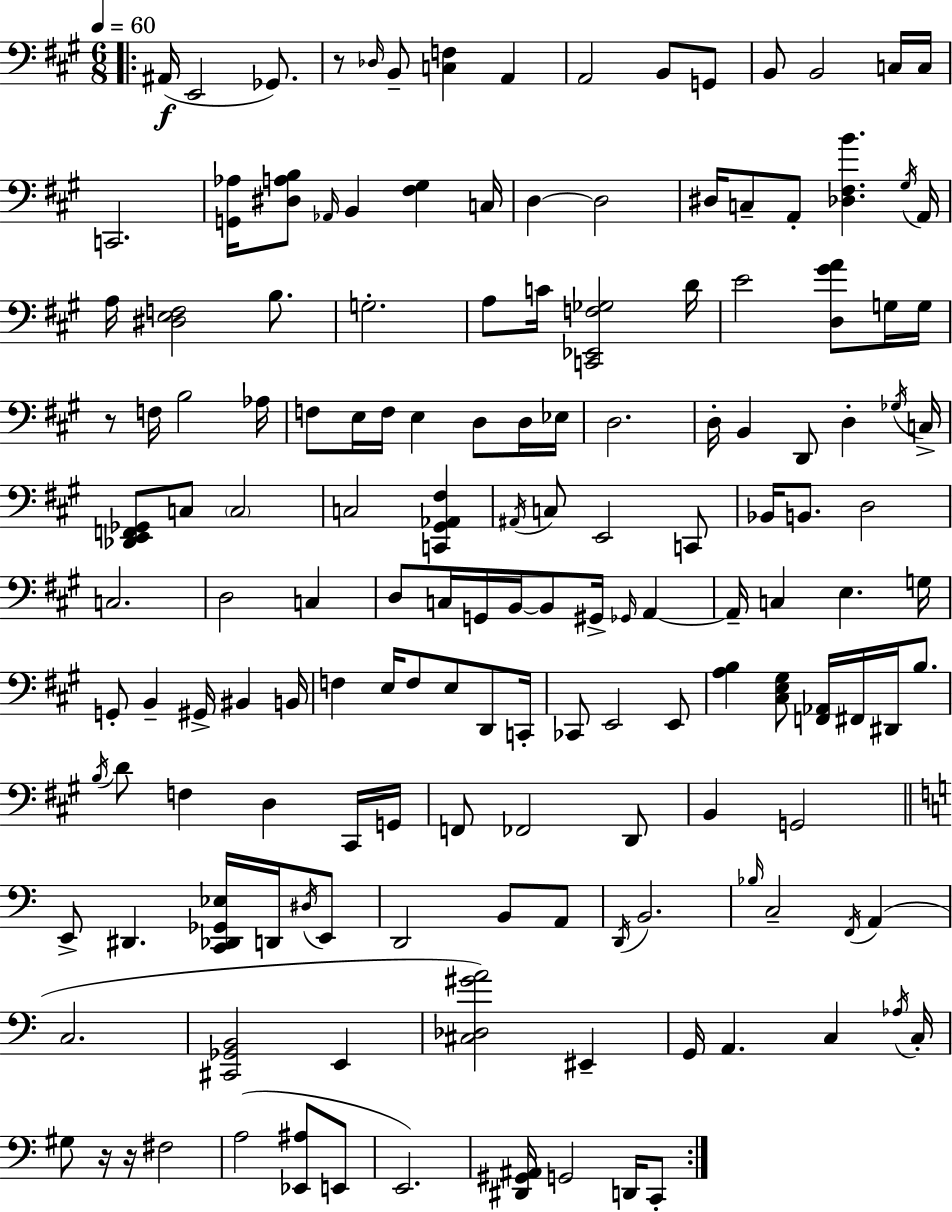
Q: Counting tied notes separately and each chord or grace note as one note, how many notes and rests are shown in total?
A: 155